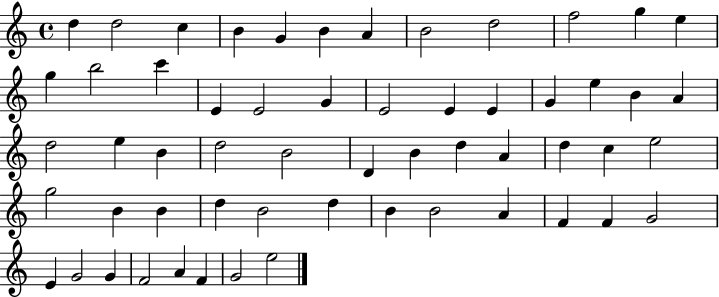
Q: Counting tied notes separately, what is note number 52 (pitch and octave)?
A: G4